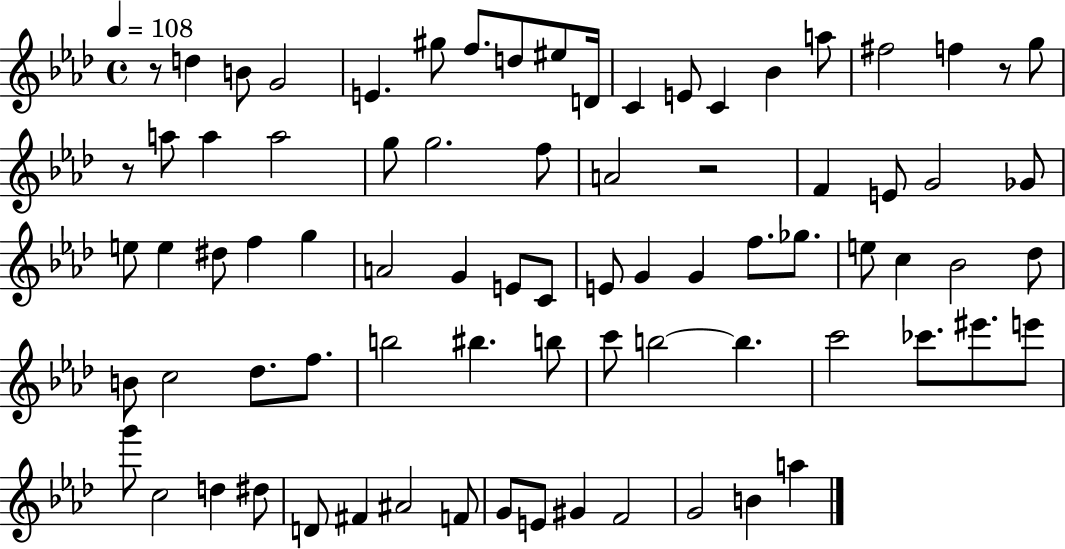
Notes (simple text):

R/e D5/q B4/e G4/h E4/q. G#5/e F5/e. D5/e E#5/e D4/s C4/q E4/e C4/q Bb4/q A5/e F#5/h F5/q R/e G5/e R/e A5/e A5/q A5/h G5/e G5/h. F5/e A4/h R/h F4/q E4/e G4/h Gb4/e E5/e E5/q D#5/e F5/q G5/q A4/h G4/q E4/e C4/e E4/e G4/q G4/q F5/e. Gb5/e. E5/e C5/q Bb4/h Db5/e B4/e C5/h Db5/e. F5/e. B5/h B#5/q. B5/e C6/e B5/h B5/q. C6/h Cb6/e. E#6/e. E6/e G6/e C5/h D5/q D#5/e D4/e F#4/q A#4/h F4/e G4/e E4/e G#4/q F4/h G4/h B4/q A5/q